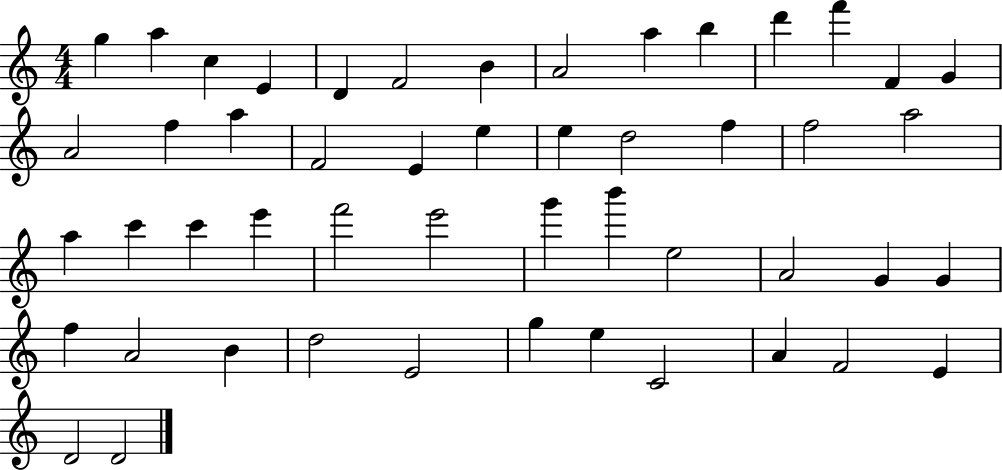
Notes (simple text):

G5/q A5/q C5/q E4/q D4/q F4/h B4/q A4/h A5/q B5/q D6/q F6/q F4/q G4/q A4/h F5/q A5/q F4/h E4/q E5/q E5/q D5/h F5/q F5/h A5/h A5/q C6/q C6/q E6/q F6/h E6/h G6/q B6/q E5/h A4/h G4/q G4/q F5/q A4/h B4/q D5/h E4/h G5/q E5/q C4/h A4/q F4/h E4/q D4/h D4/h